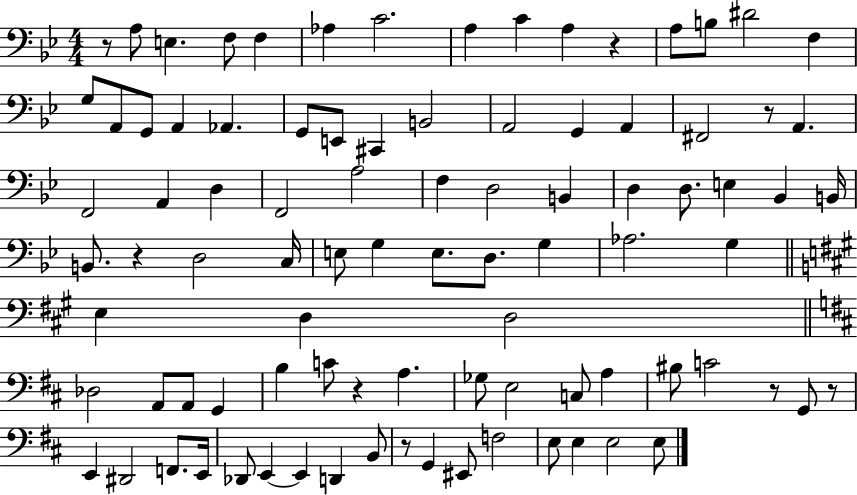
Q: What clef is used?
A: bass